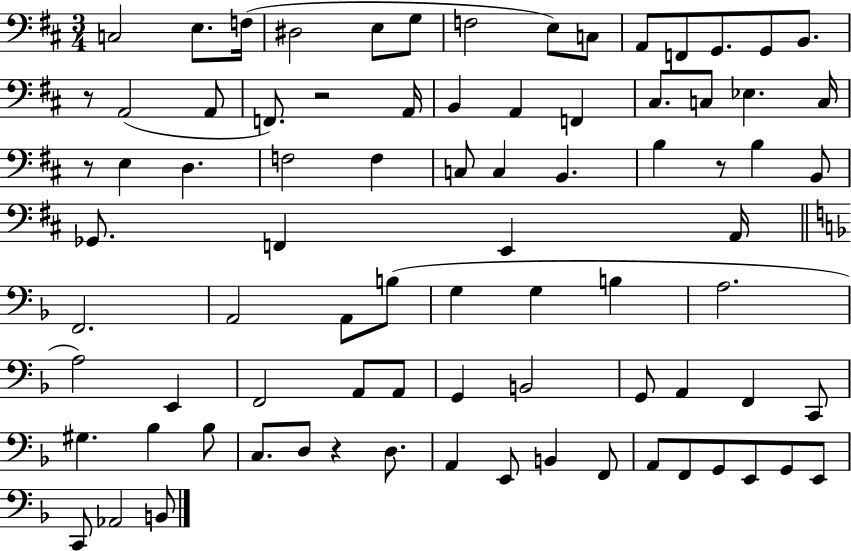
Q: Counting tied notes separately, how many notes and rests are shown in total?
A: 82